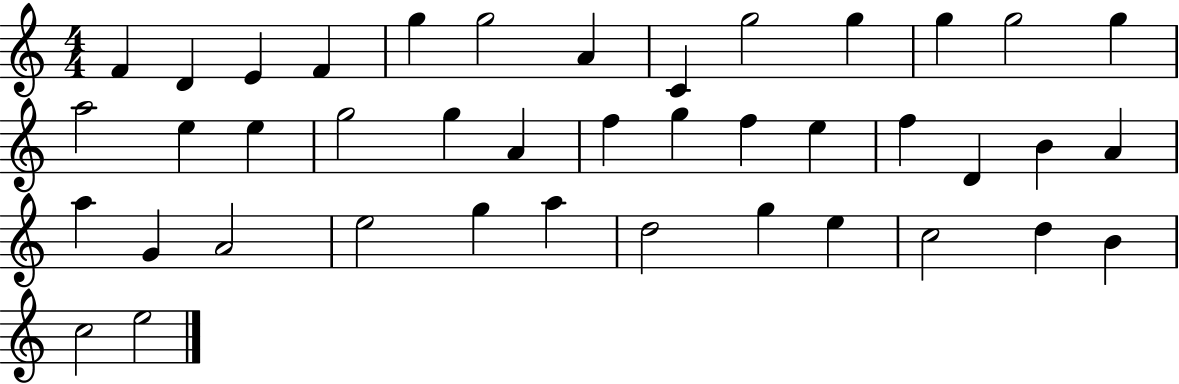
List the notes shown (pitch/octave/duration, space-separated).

F4/q D4/q E4/q F4/q G5/q G5/h A4/q C4/q G5/h G5/q G5/q G5/h G5/q A5/h E5/q E5/q G5/h G5/q A4/q F5/q G5/q F5/q E5/q F5/q D4/q B4/q A4/q A5/q G4/q A4/h E5/h G5/q A5/q D5/h G5/q E5/q C5/h D5/q B4/q C5/h E5/h